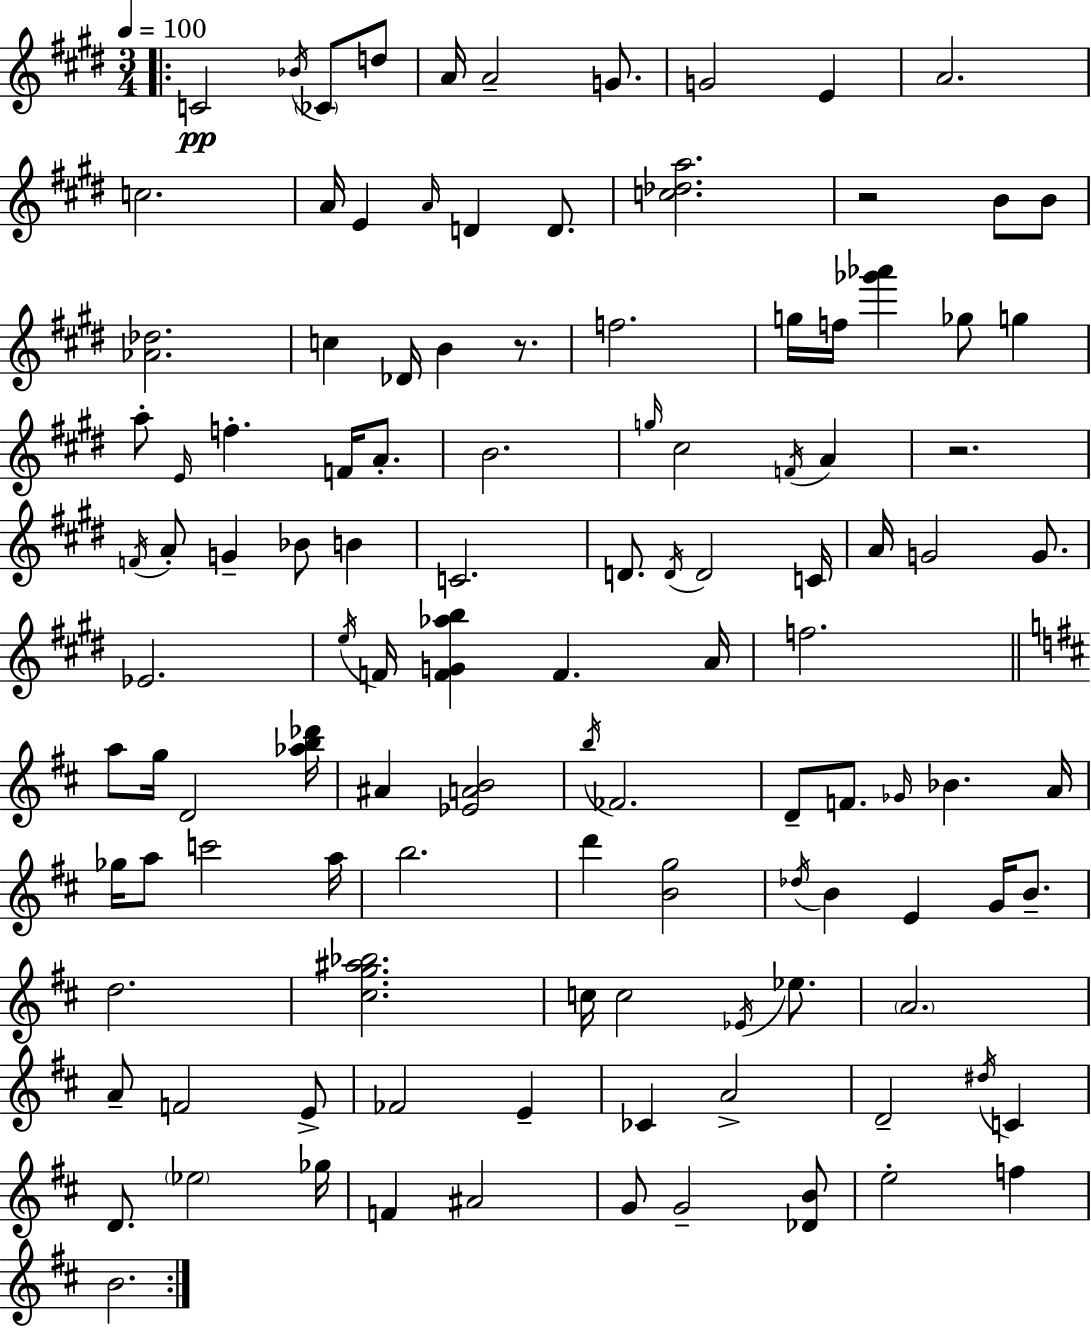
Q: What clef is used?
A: treble